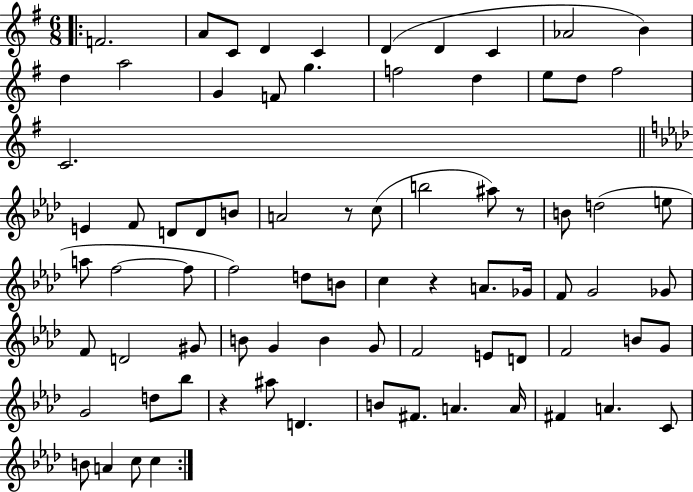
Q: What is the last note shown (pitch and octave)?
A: C5